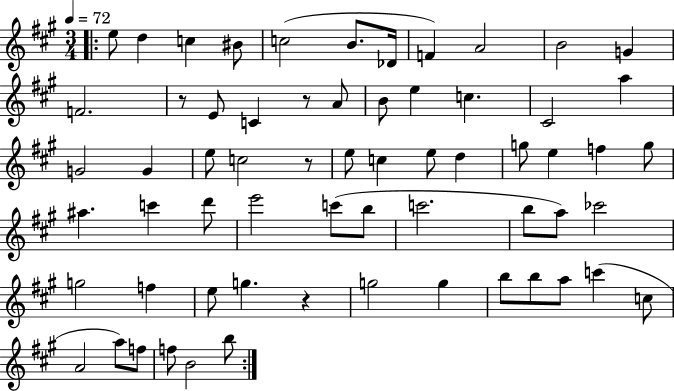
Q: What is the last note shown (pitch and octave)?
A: B5